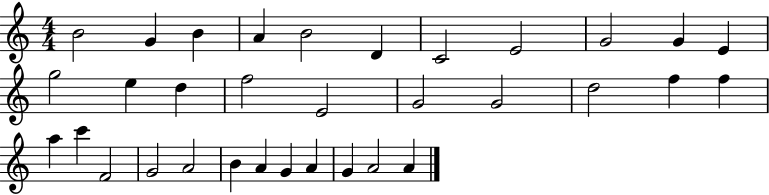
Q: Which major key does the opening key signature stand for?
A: C major